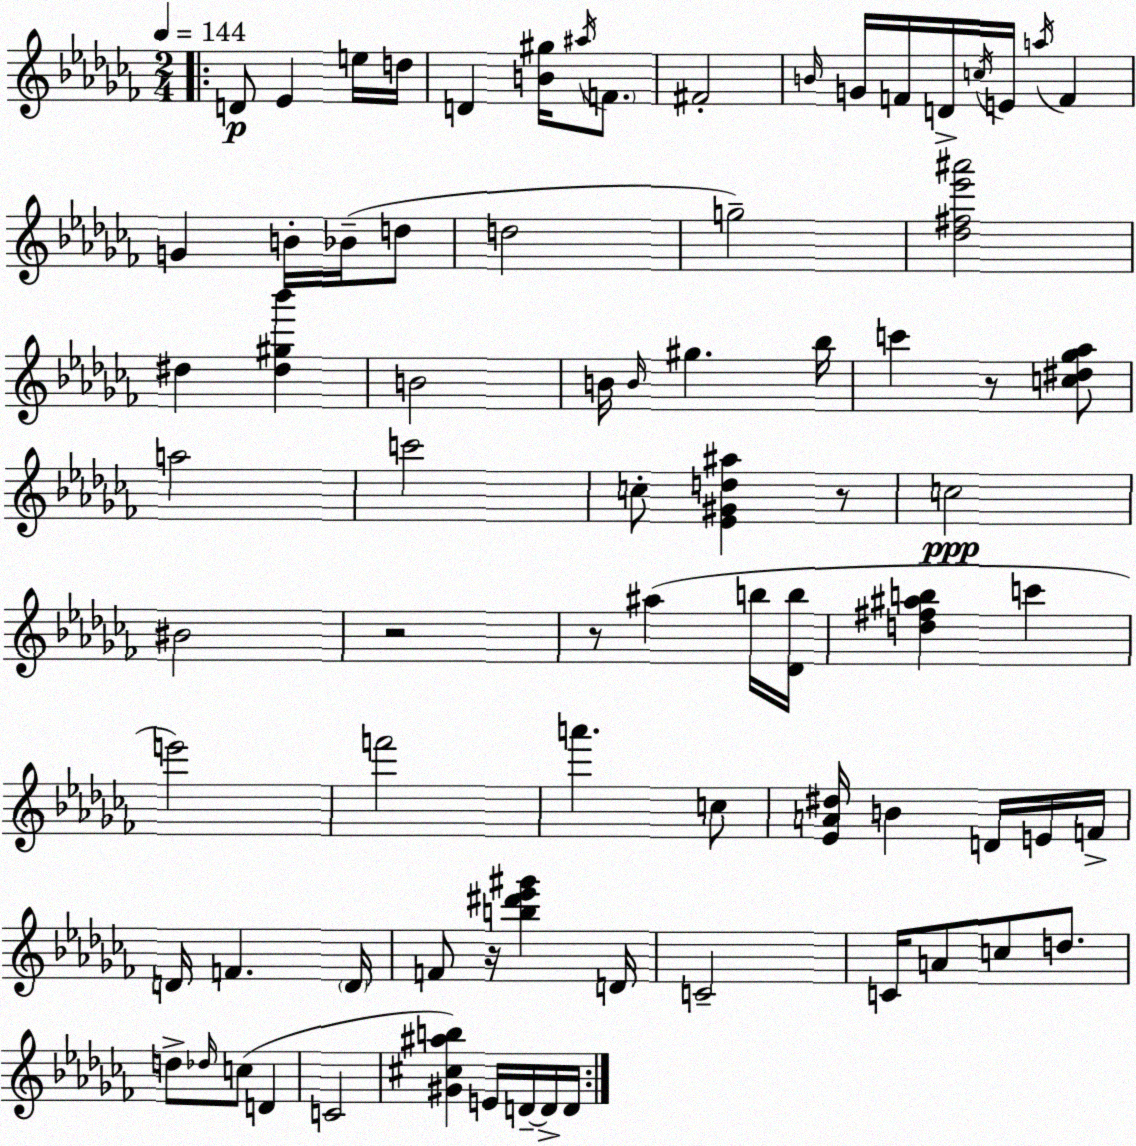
X:1
T:
M:2/4
L:1/8
Q:1/4=144
K:Abm
|: !p!=D E2 =e/2 =d/2 | =D2 [=B^g]/2 {/^a/2} =F3/2 | .^F4 | {=B/2} =G/2 =F/2 !accent!=D/2 {/=c/2} =E/2 {/=a/2} =F2 |
=G2 .=B/2 (!tenuto!_B/2 =d | =d4 | !tenuto!=g4) | [d^fe'^a']4 |
^d2 [^d^gb']2 | =B4 | =B/2 {=B/2} ^g3 _b/2 | =c'2 z [=c^dga] |
=a4 | =c'4 | .=c [E^G=d^a]2 z | !ppp!=c4 |
^B4 | z4 | z (^a2 =b/2 [D=b]/2 | [=d^f^a=b]2 =c'2 |
=e'4) | =f'4 | =a'3 =c | [E=A^d]/2 =B2 =D/2 =E/2 !accent!=F/2 |
=D/2 =F3 =D/2 | =F z/2 [=b^d'e'^g']2 =D/2 | !tenuto!=C4 | =C/2 =A =c =d3/2 |
!accent!=d {_d/2} (=c =D2 | =C4 | [^G^c^a=b]2) =E/2 !tenuto!=D/2- !accent!=D/2 =D/2 :|